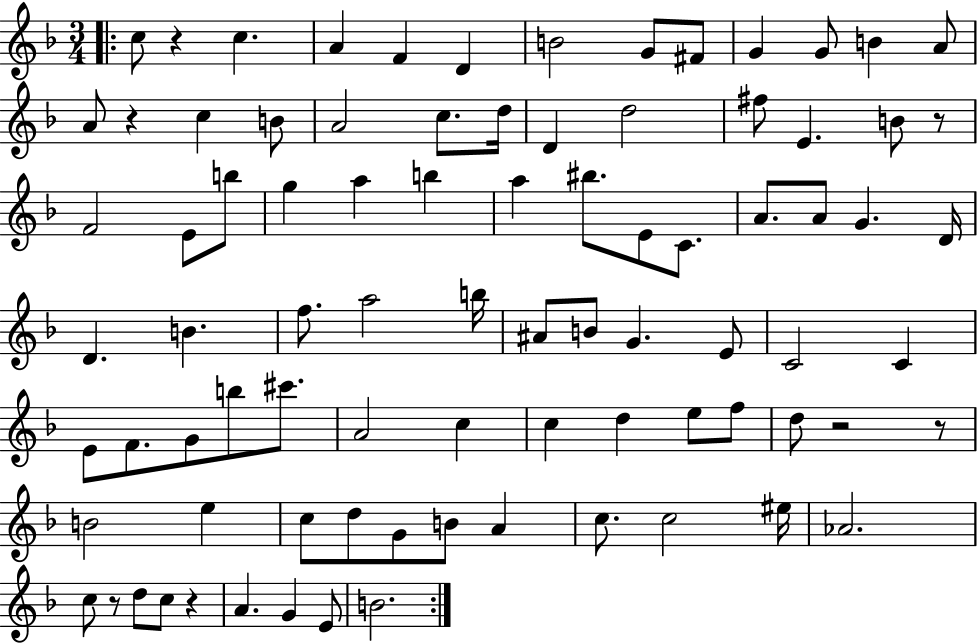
X:1
T:
M:3/4
L:1/8
K:F
|: c z2 c3 | A2 F2 D2 | =B4 G ^F | G2 G =B2 A |
A z2 c2 =B | A4 c3/2 d/2 | D2 d4 | ^f E3 =B z |
F4 E =b | g2 a2 =b2 | a2 ^b3/2 E C3/2 | A3/2 A G3 D/2 |
D3 =B3 | f3/2 a4 =b/2 | ^A =B G3 E | C4 C2 |
E F3/2 G =b ^c'3/2 | A4 c2 | c2 d2 e f | d z4 z |
=B4 e2 | c d G =B A2 | c3/2 c4 ^e/2 | _A6 |
c z d c z2 | A3 G2 E | =B6 :|